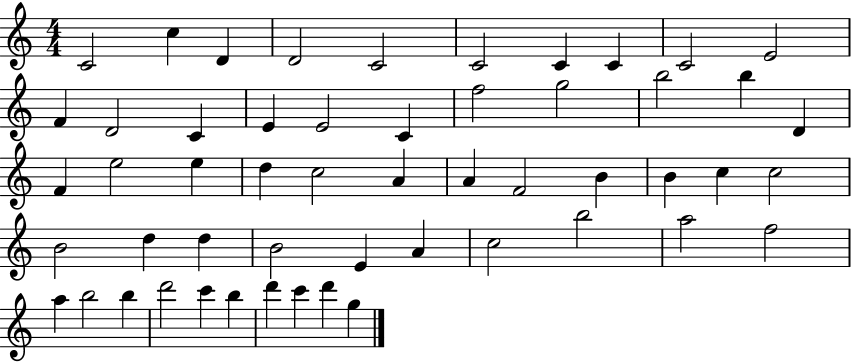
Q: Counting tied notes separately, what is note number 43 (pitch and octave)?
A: F5